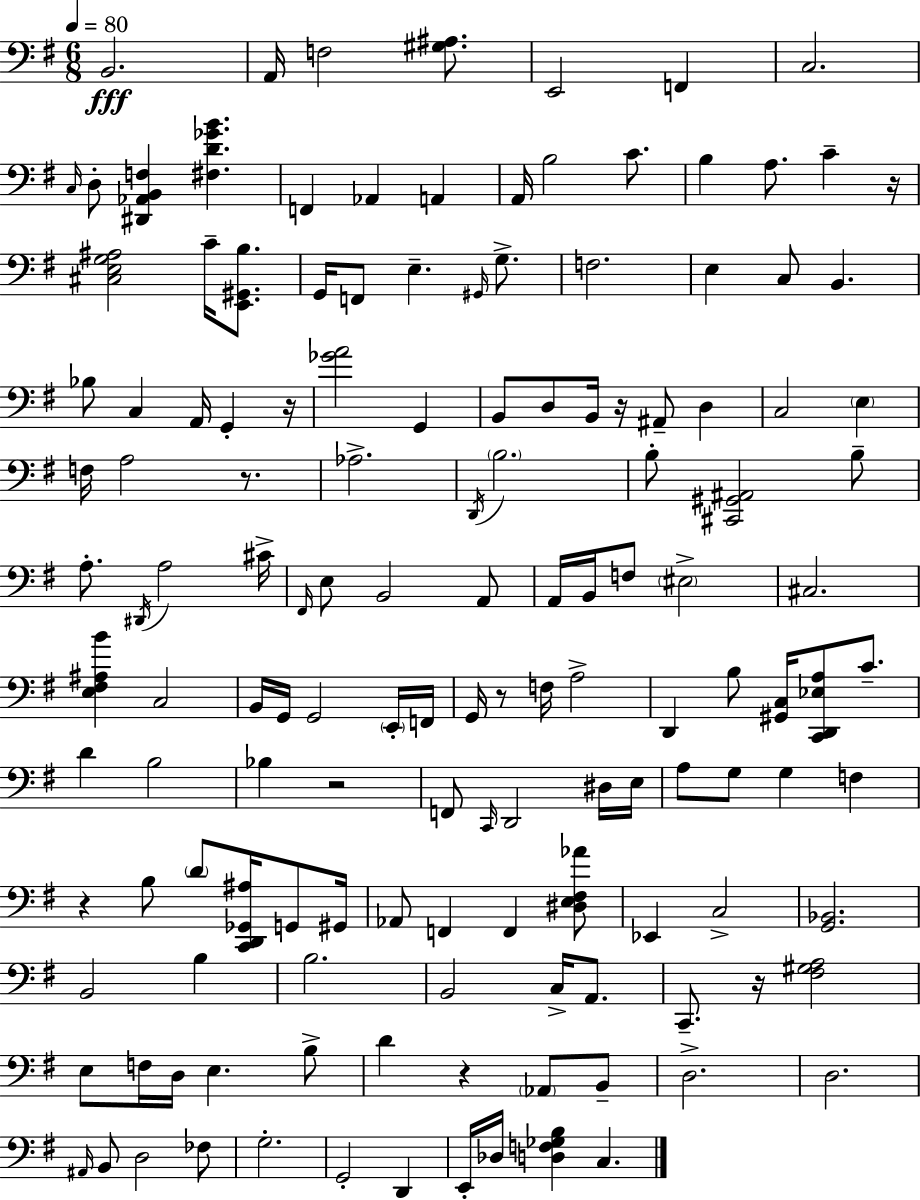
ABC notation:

X:1
T:
M:6/8
L:1/8
Q:1/4=80
K:Em clef=bass
!fff!B,,6 | A,,/2 =F,4 [^G,^A,]3/2 | E,,4 =F,,2 | C,6 |
{C,/2} .D, [^D,,_A,,B,,=F,]2 [^F,=D_GB]3 | =F,,2 _A,,2 =A,,2 | A,,/2 B,4 C3/2 | B,2 A,3/2 !tenuto!C2 z/2 |
[^C,E,G,^A,]4 !tenuto!=C/2 [E,,^G,,B,]3/2 | G,,/2 =F,, !tenuto!E,3 {^G,,/2} !accent!=G,3/2 | =F,6 | E,2 C, B,,3 |
_B, C,2 A,,/2 .G,,2 z/2 | [_GA]4 =G,,2 | B,, D, B,,/2 z/2 !tenuto!^A,, D,2 | C,4 E,2 |
=F,/2 A,4 z3/2 | !accent!_A,6 | {/D,,/2} B,6 | .B, [^C,,^G,,^A,,]4 !tenuto!B, |
.A,3/2 {/^D,,/2} A,4 !accent!^C/2 | {F,,/2} E, B,,4 A,, | A,,/2 B,,/2 =F, !accent!^E,4 | ^C,6 |
[E,F,^A,B]2 C,4 | B,,/2 G,,/2 G,,4 .E,,/2 =F,,/2 | G,,/2 z =F,/2 !accent!A,4 | D,,2 B, [^G,,C,]/2 [C,,D,,_E,A,] !tenuto!C3/2 |
D2 B,4 | _B,2 z4 | =F,, {C,,/2} D,,4 ^D,/2 E,/2 | A, G, G,2 =F,2 |
z2 B, D [C,,D,,_G,,^A,]/2 =G,, ^G,,/2 | _A,, =F,,2 =F,,2 [^D,E,^F,_A] | _E,,2 !accent!C,4 | [G,,_B,,]6 |
B,,4 B,2 | B,6 | B,,4 !accent!C,/2 A,,3/2 | !tenuto!C,,3/2 z/2 [F,^G,A,]4 |
E, =F,/2 D,/2 E,3 !accent!B, | D2 z2 _A,, !tenuto!B,, | !accent!D,6 | D,6 |
{^A,,/2} B,, D,4 _F, | .G,6 | .G,,4 D,,2 | .E,,/2 _D,/2 [=D,=F,_G,B,]2 C,3 |]